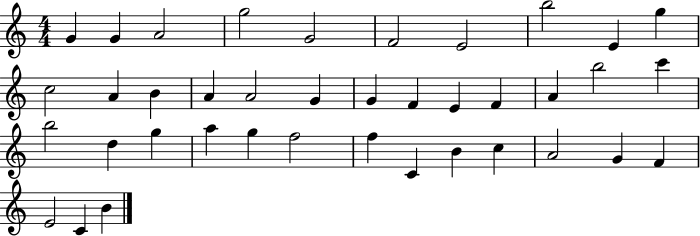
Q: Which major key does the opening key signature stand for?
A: C major